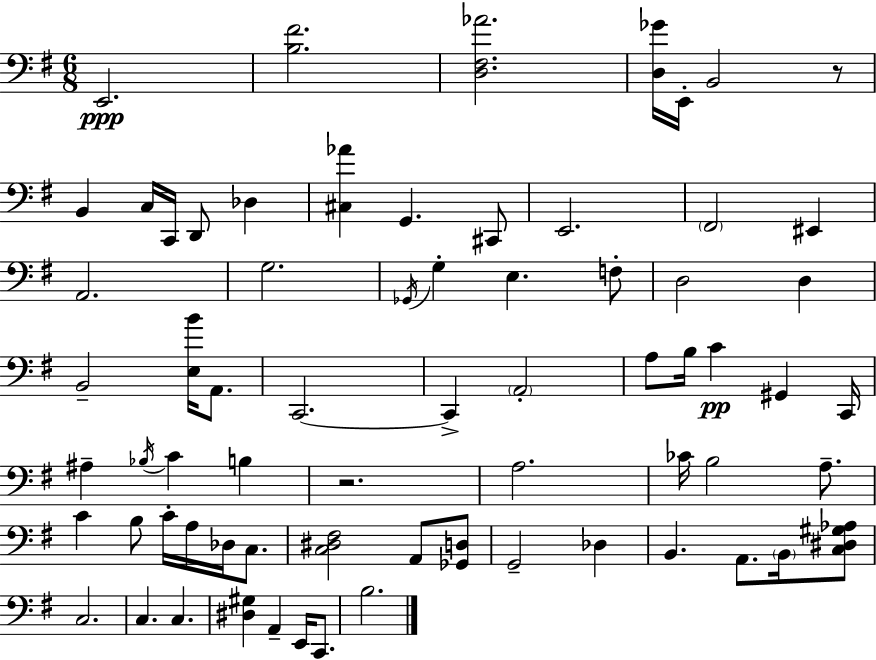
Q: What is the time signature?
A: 6/8